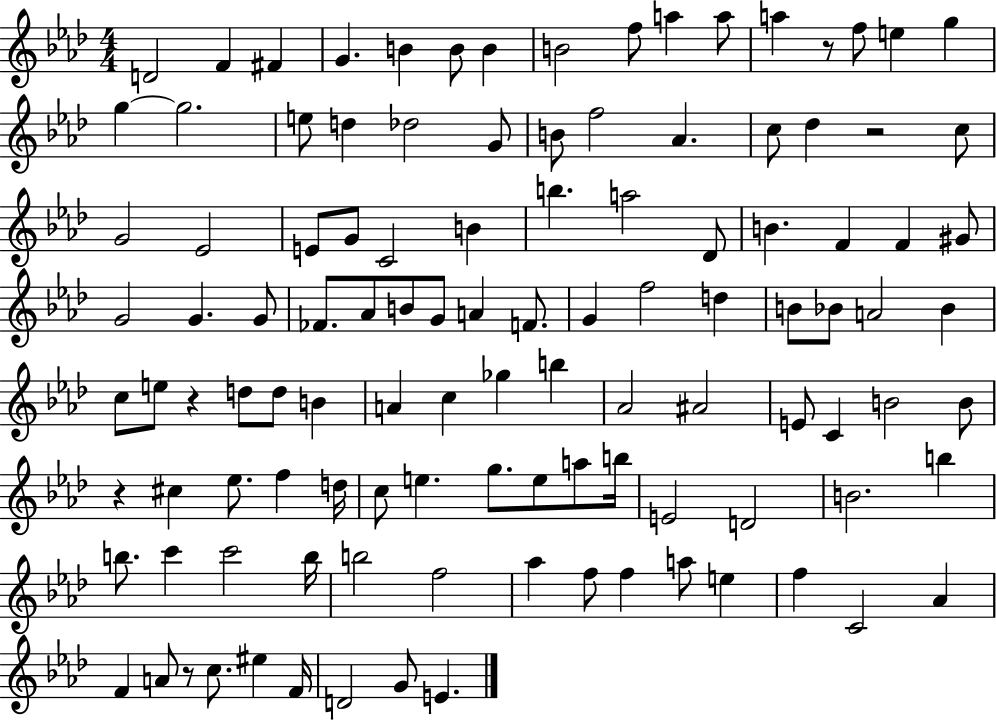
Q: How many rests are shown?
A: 5